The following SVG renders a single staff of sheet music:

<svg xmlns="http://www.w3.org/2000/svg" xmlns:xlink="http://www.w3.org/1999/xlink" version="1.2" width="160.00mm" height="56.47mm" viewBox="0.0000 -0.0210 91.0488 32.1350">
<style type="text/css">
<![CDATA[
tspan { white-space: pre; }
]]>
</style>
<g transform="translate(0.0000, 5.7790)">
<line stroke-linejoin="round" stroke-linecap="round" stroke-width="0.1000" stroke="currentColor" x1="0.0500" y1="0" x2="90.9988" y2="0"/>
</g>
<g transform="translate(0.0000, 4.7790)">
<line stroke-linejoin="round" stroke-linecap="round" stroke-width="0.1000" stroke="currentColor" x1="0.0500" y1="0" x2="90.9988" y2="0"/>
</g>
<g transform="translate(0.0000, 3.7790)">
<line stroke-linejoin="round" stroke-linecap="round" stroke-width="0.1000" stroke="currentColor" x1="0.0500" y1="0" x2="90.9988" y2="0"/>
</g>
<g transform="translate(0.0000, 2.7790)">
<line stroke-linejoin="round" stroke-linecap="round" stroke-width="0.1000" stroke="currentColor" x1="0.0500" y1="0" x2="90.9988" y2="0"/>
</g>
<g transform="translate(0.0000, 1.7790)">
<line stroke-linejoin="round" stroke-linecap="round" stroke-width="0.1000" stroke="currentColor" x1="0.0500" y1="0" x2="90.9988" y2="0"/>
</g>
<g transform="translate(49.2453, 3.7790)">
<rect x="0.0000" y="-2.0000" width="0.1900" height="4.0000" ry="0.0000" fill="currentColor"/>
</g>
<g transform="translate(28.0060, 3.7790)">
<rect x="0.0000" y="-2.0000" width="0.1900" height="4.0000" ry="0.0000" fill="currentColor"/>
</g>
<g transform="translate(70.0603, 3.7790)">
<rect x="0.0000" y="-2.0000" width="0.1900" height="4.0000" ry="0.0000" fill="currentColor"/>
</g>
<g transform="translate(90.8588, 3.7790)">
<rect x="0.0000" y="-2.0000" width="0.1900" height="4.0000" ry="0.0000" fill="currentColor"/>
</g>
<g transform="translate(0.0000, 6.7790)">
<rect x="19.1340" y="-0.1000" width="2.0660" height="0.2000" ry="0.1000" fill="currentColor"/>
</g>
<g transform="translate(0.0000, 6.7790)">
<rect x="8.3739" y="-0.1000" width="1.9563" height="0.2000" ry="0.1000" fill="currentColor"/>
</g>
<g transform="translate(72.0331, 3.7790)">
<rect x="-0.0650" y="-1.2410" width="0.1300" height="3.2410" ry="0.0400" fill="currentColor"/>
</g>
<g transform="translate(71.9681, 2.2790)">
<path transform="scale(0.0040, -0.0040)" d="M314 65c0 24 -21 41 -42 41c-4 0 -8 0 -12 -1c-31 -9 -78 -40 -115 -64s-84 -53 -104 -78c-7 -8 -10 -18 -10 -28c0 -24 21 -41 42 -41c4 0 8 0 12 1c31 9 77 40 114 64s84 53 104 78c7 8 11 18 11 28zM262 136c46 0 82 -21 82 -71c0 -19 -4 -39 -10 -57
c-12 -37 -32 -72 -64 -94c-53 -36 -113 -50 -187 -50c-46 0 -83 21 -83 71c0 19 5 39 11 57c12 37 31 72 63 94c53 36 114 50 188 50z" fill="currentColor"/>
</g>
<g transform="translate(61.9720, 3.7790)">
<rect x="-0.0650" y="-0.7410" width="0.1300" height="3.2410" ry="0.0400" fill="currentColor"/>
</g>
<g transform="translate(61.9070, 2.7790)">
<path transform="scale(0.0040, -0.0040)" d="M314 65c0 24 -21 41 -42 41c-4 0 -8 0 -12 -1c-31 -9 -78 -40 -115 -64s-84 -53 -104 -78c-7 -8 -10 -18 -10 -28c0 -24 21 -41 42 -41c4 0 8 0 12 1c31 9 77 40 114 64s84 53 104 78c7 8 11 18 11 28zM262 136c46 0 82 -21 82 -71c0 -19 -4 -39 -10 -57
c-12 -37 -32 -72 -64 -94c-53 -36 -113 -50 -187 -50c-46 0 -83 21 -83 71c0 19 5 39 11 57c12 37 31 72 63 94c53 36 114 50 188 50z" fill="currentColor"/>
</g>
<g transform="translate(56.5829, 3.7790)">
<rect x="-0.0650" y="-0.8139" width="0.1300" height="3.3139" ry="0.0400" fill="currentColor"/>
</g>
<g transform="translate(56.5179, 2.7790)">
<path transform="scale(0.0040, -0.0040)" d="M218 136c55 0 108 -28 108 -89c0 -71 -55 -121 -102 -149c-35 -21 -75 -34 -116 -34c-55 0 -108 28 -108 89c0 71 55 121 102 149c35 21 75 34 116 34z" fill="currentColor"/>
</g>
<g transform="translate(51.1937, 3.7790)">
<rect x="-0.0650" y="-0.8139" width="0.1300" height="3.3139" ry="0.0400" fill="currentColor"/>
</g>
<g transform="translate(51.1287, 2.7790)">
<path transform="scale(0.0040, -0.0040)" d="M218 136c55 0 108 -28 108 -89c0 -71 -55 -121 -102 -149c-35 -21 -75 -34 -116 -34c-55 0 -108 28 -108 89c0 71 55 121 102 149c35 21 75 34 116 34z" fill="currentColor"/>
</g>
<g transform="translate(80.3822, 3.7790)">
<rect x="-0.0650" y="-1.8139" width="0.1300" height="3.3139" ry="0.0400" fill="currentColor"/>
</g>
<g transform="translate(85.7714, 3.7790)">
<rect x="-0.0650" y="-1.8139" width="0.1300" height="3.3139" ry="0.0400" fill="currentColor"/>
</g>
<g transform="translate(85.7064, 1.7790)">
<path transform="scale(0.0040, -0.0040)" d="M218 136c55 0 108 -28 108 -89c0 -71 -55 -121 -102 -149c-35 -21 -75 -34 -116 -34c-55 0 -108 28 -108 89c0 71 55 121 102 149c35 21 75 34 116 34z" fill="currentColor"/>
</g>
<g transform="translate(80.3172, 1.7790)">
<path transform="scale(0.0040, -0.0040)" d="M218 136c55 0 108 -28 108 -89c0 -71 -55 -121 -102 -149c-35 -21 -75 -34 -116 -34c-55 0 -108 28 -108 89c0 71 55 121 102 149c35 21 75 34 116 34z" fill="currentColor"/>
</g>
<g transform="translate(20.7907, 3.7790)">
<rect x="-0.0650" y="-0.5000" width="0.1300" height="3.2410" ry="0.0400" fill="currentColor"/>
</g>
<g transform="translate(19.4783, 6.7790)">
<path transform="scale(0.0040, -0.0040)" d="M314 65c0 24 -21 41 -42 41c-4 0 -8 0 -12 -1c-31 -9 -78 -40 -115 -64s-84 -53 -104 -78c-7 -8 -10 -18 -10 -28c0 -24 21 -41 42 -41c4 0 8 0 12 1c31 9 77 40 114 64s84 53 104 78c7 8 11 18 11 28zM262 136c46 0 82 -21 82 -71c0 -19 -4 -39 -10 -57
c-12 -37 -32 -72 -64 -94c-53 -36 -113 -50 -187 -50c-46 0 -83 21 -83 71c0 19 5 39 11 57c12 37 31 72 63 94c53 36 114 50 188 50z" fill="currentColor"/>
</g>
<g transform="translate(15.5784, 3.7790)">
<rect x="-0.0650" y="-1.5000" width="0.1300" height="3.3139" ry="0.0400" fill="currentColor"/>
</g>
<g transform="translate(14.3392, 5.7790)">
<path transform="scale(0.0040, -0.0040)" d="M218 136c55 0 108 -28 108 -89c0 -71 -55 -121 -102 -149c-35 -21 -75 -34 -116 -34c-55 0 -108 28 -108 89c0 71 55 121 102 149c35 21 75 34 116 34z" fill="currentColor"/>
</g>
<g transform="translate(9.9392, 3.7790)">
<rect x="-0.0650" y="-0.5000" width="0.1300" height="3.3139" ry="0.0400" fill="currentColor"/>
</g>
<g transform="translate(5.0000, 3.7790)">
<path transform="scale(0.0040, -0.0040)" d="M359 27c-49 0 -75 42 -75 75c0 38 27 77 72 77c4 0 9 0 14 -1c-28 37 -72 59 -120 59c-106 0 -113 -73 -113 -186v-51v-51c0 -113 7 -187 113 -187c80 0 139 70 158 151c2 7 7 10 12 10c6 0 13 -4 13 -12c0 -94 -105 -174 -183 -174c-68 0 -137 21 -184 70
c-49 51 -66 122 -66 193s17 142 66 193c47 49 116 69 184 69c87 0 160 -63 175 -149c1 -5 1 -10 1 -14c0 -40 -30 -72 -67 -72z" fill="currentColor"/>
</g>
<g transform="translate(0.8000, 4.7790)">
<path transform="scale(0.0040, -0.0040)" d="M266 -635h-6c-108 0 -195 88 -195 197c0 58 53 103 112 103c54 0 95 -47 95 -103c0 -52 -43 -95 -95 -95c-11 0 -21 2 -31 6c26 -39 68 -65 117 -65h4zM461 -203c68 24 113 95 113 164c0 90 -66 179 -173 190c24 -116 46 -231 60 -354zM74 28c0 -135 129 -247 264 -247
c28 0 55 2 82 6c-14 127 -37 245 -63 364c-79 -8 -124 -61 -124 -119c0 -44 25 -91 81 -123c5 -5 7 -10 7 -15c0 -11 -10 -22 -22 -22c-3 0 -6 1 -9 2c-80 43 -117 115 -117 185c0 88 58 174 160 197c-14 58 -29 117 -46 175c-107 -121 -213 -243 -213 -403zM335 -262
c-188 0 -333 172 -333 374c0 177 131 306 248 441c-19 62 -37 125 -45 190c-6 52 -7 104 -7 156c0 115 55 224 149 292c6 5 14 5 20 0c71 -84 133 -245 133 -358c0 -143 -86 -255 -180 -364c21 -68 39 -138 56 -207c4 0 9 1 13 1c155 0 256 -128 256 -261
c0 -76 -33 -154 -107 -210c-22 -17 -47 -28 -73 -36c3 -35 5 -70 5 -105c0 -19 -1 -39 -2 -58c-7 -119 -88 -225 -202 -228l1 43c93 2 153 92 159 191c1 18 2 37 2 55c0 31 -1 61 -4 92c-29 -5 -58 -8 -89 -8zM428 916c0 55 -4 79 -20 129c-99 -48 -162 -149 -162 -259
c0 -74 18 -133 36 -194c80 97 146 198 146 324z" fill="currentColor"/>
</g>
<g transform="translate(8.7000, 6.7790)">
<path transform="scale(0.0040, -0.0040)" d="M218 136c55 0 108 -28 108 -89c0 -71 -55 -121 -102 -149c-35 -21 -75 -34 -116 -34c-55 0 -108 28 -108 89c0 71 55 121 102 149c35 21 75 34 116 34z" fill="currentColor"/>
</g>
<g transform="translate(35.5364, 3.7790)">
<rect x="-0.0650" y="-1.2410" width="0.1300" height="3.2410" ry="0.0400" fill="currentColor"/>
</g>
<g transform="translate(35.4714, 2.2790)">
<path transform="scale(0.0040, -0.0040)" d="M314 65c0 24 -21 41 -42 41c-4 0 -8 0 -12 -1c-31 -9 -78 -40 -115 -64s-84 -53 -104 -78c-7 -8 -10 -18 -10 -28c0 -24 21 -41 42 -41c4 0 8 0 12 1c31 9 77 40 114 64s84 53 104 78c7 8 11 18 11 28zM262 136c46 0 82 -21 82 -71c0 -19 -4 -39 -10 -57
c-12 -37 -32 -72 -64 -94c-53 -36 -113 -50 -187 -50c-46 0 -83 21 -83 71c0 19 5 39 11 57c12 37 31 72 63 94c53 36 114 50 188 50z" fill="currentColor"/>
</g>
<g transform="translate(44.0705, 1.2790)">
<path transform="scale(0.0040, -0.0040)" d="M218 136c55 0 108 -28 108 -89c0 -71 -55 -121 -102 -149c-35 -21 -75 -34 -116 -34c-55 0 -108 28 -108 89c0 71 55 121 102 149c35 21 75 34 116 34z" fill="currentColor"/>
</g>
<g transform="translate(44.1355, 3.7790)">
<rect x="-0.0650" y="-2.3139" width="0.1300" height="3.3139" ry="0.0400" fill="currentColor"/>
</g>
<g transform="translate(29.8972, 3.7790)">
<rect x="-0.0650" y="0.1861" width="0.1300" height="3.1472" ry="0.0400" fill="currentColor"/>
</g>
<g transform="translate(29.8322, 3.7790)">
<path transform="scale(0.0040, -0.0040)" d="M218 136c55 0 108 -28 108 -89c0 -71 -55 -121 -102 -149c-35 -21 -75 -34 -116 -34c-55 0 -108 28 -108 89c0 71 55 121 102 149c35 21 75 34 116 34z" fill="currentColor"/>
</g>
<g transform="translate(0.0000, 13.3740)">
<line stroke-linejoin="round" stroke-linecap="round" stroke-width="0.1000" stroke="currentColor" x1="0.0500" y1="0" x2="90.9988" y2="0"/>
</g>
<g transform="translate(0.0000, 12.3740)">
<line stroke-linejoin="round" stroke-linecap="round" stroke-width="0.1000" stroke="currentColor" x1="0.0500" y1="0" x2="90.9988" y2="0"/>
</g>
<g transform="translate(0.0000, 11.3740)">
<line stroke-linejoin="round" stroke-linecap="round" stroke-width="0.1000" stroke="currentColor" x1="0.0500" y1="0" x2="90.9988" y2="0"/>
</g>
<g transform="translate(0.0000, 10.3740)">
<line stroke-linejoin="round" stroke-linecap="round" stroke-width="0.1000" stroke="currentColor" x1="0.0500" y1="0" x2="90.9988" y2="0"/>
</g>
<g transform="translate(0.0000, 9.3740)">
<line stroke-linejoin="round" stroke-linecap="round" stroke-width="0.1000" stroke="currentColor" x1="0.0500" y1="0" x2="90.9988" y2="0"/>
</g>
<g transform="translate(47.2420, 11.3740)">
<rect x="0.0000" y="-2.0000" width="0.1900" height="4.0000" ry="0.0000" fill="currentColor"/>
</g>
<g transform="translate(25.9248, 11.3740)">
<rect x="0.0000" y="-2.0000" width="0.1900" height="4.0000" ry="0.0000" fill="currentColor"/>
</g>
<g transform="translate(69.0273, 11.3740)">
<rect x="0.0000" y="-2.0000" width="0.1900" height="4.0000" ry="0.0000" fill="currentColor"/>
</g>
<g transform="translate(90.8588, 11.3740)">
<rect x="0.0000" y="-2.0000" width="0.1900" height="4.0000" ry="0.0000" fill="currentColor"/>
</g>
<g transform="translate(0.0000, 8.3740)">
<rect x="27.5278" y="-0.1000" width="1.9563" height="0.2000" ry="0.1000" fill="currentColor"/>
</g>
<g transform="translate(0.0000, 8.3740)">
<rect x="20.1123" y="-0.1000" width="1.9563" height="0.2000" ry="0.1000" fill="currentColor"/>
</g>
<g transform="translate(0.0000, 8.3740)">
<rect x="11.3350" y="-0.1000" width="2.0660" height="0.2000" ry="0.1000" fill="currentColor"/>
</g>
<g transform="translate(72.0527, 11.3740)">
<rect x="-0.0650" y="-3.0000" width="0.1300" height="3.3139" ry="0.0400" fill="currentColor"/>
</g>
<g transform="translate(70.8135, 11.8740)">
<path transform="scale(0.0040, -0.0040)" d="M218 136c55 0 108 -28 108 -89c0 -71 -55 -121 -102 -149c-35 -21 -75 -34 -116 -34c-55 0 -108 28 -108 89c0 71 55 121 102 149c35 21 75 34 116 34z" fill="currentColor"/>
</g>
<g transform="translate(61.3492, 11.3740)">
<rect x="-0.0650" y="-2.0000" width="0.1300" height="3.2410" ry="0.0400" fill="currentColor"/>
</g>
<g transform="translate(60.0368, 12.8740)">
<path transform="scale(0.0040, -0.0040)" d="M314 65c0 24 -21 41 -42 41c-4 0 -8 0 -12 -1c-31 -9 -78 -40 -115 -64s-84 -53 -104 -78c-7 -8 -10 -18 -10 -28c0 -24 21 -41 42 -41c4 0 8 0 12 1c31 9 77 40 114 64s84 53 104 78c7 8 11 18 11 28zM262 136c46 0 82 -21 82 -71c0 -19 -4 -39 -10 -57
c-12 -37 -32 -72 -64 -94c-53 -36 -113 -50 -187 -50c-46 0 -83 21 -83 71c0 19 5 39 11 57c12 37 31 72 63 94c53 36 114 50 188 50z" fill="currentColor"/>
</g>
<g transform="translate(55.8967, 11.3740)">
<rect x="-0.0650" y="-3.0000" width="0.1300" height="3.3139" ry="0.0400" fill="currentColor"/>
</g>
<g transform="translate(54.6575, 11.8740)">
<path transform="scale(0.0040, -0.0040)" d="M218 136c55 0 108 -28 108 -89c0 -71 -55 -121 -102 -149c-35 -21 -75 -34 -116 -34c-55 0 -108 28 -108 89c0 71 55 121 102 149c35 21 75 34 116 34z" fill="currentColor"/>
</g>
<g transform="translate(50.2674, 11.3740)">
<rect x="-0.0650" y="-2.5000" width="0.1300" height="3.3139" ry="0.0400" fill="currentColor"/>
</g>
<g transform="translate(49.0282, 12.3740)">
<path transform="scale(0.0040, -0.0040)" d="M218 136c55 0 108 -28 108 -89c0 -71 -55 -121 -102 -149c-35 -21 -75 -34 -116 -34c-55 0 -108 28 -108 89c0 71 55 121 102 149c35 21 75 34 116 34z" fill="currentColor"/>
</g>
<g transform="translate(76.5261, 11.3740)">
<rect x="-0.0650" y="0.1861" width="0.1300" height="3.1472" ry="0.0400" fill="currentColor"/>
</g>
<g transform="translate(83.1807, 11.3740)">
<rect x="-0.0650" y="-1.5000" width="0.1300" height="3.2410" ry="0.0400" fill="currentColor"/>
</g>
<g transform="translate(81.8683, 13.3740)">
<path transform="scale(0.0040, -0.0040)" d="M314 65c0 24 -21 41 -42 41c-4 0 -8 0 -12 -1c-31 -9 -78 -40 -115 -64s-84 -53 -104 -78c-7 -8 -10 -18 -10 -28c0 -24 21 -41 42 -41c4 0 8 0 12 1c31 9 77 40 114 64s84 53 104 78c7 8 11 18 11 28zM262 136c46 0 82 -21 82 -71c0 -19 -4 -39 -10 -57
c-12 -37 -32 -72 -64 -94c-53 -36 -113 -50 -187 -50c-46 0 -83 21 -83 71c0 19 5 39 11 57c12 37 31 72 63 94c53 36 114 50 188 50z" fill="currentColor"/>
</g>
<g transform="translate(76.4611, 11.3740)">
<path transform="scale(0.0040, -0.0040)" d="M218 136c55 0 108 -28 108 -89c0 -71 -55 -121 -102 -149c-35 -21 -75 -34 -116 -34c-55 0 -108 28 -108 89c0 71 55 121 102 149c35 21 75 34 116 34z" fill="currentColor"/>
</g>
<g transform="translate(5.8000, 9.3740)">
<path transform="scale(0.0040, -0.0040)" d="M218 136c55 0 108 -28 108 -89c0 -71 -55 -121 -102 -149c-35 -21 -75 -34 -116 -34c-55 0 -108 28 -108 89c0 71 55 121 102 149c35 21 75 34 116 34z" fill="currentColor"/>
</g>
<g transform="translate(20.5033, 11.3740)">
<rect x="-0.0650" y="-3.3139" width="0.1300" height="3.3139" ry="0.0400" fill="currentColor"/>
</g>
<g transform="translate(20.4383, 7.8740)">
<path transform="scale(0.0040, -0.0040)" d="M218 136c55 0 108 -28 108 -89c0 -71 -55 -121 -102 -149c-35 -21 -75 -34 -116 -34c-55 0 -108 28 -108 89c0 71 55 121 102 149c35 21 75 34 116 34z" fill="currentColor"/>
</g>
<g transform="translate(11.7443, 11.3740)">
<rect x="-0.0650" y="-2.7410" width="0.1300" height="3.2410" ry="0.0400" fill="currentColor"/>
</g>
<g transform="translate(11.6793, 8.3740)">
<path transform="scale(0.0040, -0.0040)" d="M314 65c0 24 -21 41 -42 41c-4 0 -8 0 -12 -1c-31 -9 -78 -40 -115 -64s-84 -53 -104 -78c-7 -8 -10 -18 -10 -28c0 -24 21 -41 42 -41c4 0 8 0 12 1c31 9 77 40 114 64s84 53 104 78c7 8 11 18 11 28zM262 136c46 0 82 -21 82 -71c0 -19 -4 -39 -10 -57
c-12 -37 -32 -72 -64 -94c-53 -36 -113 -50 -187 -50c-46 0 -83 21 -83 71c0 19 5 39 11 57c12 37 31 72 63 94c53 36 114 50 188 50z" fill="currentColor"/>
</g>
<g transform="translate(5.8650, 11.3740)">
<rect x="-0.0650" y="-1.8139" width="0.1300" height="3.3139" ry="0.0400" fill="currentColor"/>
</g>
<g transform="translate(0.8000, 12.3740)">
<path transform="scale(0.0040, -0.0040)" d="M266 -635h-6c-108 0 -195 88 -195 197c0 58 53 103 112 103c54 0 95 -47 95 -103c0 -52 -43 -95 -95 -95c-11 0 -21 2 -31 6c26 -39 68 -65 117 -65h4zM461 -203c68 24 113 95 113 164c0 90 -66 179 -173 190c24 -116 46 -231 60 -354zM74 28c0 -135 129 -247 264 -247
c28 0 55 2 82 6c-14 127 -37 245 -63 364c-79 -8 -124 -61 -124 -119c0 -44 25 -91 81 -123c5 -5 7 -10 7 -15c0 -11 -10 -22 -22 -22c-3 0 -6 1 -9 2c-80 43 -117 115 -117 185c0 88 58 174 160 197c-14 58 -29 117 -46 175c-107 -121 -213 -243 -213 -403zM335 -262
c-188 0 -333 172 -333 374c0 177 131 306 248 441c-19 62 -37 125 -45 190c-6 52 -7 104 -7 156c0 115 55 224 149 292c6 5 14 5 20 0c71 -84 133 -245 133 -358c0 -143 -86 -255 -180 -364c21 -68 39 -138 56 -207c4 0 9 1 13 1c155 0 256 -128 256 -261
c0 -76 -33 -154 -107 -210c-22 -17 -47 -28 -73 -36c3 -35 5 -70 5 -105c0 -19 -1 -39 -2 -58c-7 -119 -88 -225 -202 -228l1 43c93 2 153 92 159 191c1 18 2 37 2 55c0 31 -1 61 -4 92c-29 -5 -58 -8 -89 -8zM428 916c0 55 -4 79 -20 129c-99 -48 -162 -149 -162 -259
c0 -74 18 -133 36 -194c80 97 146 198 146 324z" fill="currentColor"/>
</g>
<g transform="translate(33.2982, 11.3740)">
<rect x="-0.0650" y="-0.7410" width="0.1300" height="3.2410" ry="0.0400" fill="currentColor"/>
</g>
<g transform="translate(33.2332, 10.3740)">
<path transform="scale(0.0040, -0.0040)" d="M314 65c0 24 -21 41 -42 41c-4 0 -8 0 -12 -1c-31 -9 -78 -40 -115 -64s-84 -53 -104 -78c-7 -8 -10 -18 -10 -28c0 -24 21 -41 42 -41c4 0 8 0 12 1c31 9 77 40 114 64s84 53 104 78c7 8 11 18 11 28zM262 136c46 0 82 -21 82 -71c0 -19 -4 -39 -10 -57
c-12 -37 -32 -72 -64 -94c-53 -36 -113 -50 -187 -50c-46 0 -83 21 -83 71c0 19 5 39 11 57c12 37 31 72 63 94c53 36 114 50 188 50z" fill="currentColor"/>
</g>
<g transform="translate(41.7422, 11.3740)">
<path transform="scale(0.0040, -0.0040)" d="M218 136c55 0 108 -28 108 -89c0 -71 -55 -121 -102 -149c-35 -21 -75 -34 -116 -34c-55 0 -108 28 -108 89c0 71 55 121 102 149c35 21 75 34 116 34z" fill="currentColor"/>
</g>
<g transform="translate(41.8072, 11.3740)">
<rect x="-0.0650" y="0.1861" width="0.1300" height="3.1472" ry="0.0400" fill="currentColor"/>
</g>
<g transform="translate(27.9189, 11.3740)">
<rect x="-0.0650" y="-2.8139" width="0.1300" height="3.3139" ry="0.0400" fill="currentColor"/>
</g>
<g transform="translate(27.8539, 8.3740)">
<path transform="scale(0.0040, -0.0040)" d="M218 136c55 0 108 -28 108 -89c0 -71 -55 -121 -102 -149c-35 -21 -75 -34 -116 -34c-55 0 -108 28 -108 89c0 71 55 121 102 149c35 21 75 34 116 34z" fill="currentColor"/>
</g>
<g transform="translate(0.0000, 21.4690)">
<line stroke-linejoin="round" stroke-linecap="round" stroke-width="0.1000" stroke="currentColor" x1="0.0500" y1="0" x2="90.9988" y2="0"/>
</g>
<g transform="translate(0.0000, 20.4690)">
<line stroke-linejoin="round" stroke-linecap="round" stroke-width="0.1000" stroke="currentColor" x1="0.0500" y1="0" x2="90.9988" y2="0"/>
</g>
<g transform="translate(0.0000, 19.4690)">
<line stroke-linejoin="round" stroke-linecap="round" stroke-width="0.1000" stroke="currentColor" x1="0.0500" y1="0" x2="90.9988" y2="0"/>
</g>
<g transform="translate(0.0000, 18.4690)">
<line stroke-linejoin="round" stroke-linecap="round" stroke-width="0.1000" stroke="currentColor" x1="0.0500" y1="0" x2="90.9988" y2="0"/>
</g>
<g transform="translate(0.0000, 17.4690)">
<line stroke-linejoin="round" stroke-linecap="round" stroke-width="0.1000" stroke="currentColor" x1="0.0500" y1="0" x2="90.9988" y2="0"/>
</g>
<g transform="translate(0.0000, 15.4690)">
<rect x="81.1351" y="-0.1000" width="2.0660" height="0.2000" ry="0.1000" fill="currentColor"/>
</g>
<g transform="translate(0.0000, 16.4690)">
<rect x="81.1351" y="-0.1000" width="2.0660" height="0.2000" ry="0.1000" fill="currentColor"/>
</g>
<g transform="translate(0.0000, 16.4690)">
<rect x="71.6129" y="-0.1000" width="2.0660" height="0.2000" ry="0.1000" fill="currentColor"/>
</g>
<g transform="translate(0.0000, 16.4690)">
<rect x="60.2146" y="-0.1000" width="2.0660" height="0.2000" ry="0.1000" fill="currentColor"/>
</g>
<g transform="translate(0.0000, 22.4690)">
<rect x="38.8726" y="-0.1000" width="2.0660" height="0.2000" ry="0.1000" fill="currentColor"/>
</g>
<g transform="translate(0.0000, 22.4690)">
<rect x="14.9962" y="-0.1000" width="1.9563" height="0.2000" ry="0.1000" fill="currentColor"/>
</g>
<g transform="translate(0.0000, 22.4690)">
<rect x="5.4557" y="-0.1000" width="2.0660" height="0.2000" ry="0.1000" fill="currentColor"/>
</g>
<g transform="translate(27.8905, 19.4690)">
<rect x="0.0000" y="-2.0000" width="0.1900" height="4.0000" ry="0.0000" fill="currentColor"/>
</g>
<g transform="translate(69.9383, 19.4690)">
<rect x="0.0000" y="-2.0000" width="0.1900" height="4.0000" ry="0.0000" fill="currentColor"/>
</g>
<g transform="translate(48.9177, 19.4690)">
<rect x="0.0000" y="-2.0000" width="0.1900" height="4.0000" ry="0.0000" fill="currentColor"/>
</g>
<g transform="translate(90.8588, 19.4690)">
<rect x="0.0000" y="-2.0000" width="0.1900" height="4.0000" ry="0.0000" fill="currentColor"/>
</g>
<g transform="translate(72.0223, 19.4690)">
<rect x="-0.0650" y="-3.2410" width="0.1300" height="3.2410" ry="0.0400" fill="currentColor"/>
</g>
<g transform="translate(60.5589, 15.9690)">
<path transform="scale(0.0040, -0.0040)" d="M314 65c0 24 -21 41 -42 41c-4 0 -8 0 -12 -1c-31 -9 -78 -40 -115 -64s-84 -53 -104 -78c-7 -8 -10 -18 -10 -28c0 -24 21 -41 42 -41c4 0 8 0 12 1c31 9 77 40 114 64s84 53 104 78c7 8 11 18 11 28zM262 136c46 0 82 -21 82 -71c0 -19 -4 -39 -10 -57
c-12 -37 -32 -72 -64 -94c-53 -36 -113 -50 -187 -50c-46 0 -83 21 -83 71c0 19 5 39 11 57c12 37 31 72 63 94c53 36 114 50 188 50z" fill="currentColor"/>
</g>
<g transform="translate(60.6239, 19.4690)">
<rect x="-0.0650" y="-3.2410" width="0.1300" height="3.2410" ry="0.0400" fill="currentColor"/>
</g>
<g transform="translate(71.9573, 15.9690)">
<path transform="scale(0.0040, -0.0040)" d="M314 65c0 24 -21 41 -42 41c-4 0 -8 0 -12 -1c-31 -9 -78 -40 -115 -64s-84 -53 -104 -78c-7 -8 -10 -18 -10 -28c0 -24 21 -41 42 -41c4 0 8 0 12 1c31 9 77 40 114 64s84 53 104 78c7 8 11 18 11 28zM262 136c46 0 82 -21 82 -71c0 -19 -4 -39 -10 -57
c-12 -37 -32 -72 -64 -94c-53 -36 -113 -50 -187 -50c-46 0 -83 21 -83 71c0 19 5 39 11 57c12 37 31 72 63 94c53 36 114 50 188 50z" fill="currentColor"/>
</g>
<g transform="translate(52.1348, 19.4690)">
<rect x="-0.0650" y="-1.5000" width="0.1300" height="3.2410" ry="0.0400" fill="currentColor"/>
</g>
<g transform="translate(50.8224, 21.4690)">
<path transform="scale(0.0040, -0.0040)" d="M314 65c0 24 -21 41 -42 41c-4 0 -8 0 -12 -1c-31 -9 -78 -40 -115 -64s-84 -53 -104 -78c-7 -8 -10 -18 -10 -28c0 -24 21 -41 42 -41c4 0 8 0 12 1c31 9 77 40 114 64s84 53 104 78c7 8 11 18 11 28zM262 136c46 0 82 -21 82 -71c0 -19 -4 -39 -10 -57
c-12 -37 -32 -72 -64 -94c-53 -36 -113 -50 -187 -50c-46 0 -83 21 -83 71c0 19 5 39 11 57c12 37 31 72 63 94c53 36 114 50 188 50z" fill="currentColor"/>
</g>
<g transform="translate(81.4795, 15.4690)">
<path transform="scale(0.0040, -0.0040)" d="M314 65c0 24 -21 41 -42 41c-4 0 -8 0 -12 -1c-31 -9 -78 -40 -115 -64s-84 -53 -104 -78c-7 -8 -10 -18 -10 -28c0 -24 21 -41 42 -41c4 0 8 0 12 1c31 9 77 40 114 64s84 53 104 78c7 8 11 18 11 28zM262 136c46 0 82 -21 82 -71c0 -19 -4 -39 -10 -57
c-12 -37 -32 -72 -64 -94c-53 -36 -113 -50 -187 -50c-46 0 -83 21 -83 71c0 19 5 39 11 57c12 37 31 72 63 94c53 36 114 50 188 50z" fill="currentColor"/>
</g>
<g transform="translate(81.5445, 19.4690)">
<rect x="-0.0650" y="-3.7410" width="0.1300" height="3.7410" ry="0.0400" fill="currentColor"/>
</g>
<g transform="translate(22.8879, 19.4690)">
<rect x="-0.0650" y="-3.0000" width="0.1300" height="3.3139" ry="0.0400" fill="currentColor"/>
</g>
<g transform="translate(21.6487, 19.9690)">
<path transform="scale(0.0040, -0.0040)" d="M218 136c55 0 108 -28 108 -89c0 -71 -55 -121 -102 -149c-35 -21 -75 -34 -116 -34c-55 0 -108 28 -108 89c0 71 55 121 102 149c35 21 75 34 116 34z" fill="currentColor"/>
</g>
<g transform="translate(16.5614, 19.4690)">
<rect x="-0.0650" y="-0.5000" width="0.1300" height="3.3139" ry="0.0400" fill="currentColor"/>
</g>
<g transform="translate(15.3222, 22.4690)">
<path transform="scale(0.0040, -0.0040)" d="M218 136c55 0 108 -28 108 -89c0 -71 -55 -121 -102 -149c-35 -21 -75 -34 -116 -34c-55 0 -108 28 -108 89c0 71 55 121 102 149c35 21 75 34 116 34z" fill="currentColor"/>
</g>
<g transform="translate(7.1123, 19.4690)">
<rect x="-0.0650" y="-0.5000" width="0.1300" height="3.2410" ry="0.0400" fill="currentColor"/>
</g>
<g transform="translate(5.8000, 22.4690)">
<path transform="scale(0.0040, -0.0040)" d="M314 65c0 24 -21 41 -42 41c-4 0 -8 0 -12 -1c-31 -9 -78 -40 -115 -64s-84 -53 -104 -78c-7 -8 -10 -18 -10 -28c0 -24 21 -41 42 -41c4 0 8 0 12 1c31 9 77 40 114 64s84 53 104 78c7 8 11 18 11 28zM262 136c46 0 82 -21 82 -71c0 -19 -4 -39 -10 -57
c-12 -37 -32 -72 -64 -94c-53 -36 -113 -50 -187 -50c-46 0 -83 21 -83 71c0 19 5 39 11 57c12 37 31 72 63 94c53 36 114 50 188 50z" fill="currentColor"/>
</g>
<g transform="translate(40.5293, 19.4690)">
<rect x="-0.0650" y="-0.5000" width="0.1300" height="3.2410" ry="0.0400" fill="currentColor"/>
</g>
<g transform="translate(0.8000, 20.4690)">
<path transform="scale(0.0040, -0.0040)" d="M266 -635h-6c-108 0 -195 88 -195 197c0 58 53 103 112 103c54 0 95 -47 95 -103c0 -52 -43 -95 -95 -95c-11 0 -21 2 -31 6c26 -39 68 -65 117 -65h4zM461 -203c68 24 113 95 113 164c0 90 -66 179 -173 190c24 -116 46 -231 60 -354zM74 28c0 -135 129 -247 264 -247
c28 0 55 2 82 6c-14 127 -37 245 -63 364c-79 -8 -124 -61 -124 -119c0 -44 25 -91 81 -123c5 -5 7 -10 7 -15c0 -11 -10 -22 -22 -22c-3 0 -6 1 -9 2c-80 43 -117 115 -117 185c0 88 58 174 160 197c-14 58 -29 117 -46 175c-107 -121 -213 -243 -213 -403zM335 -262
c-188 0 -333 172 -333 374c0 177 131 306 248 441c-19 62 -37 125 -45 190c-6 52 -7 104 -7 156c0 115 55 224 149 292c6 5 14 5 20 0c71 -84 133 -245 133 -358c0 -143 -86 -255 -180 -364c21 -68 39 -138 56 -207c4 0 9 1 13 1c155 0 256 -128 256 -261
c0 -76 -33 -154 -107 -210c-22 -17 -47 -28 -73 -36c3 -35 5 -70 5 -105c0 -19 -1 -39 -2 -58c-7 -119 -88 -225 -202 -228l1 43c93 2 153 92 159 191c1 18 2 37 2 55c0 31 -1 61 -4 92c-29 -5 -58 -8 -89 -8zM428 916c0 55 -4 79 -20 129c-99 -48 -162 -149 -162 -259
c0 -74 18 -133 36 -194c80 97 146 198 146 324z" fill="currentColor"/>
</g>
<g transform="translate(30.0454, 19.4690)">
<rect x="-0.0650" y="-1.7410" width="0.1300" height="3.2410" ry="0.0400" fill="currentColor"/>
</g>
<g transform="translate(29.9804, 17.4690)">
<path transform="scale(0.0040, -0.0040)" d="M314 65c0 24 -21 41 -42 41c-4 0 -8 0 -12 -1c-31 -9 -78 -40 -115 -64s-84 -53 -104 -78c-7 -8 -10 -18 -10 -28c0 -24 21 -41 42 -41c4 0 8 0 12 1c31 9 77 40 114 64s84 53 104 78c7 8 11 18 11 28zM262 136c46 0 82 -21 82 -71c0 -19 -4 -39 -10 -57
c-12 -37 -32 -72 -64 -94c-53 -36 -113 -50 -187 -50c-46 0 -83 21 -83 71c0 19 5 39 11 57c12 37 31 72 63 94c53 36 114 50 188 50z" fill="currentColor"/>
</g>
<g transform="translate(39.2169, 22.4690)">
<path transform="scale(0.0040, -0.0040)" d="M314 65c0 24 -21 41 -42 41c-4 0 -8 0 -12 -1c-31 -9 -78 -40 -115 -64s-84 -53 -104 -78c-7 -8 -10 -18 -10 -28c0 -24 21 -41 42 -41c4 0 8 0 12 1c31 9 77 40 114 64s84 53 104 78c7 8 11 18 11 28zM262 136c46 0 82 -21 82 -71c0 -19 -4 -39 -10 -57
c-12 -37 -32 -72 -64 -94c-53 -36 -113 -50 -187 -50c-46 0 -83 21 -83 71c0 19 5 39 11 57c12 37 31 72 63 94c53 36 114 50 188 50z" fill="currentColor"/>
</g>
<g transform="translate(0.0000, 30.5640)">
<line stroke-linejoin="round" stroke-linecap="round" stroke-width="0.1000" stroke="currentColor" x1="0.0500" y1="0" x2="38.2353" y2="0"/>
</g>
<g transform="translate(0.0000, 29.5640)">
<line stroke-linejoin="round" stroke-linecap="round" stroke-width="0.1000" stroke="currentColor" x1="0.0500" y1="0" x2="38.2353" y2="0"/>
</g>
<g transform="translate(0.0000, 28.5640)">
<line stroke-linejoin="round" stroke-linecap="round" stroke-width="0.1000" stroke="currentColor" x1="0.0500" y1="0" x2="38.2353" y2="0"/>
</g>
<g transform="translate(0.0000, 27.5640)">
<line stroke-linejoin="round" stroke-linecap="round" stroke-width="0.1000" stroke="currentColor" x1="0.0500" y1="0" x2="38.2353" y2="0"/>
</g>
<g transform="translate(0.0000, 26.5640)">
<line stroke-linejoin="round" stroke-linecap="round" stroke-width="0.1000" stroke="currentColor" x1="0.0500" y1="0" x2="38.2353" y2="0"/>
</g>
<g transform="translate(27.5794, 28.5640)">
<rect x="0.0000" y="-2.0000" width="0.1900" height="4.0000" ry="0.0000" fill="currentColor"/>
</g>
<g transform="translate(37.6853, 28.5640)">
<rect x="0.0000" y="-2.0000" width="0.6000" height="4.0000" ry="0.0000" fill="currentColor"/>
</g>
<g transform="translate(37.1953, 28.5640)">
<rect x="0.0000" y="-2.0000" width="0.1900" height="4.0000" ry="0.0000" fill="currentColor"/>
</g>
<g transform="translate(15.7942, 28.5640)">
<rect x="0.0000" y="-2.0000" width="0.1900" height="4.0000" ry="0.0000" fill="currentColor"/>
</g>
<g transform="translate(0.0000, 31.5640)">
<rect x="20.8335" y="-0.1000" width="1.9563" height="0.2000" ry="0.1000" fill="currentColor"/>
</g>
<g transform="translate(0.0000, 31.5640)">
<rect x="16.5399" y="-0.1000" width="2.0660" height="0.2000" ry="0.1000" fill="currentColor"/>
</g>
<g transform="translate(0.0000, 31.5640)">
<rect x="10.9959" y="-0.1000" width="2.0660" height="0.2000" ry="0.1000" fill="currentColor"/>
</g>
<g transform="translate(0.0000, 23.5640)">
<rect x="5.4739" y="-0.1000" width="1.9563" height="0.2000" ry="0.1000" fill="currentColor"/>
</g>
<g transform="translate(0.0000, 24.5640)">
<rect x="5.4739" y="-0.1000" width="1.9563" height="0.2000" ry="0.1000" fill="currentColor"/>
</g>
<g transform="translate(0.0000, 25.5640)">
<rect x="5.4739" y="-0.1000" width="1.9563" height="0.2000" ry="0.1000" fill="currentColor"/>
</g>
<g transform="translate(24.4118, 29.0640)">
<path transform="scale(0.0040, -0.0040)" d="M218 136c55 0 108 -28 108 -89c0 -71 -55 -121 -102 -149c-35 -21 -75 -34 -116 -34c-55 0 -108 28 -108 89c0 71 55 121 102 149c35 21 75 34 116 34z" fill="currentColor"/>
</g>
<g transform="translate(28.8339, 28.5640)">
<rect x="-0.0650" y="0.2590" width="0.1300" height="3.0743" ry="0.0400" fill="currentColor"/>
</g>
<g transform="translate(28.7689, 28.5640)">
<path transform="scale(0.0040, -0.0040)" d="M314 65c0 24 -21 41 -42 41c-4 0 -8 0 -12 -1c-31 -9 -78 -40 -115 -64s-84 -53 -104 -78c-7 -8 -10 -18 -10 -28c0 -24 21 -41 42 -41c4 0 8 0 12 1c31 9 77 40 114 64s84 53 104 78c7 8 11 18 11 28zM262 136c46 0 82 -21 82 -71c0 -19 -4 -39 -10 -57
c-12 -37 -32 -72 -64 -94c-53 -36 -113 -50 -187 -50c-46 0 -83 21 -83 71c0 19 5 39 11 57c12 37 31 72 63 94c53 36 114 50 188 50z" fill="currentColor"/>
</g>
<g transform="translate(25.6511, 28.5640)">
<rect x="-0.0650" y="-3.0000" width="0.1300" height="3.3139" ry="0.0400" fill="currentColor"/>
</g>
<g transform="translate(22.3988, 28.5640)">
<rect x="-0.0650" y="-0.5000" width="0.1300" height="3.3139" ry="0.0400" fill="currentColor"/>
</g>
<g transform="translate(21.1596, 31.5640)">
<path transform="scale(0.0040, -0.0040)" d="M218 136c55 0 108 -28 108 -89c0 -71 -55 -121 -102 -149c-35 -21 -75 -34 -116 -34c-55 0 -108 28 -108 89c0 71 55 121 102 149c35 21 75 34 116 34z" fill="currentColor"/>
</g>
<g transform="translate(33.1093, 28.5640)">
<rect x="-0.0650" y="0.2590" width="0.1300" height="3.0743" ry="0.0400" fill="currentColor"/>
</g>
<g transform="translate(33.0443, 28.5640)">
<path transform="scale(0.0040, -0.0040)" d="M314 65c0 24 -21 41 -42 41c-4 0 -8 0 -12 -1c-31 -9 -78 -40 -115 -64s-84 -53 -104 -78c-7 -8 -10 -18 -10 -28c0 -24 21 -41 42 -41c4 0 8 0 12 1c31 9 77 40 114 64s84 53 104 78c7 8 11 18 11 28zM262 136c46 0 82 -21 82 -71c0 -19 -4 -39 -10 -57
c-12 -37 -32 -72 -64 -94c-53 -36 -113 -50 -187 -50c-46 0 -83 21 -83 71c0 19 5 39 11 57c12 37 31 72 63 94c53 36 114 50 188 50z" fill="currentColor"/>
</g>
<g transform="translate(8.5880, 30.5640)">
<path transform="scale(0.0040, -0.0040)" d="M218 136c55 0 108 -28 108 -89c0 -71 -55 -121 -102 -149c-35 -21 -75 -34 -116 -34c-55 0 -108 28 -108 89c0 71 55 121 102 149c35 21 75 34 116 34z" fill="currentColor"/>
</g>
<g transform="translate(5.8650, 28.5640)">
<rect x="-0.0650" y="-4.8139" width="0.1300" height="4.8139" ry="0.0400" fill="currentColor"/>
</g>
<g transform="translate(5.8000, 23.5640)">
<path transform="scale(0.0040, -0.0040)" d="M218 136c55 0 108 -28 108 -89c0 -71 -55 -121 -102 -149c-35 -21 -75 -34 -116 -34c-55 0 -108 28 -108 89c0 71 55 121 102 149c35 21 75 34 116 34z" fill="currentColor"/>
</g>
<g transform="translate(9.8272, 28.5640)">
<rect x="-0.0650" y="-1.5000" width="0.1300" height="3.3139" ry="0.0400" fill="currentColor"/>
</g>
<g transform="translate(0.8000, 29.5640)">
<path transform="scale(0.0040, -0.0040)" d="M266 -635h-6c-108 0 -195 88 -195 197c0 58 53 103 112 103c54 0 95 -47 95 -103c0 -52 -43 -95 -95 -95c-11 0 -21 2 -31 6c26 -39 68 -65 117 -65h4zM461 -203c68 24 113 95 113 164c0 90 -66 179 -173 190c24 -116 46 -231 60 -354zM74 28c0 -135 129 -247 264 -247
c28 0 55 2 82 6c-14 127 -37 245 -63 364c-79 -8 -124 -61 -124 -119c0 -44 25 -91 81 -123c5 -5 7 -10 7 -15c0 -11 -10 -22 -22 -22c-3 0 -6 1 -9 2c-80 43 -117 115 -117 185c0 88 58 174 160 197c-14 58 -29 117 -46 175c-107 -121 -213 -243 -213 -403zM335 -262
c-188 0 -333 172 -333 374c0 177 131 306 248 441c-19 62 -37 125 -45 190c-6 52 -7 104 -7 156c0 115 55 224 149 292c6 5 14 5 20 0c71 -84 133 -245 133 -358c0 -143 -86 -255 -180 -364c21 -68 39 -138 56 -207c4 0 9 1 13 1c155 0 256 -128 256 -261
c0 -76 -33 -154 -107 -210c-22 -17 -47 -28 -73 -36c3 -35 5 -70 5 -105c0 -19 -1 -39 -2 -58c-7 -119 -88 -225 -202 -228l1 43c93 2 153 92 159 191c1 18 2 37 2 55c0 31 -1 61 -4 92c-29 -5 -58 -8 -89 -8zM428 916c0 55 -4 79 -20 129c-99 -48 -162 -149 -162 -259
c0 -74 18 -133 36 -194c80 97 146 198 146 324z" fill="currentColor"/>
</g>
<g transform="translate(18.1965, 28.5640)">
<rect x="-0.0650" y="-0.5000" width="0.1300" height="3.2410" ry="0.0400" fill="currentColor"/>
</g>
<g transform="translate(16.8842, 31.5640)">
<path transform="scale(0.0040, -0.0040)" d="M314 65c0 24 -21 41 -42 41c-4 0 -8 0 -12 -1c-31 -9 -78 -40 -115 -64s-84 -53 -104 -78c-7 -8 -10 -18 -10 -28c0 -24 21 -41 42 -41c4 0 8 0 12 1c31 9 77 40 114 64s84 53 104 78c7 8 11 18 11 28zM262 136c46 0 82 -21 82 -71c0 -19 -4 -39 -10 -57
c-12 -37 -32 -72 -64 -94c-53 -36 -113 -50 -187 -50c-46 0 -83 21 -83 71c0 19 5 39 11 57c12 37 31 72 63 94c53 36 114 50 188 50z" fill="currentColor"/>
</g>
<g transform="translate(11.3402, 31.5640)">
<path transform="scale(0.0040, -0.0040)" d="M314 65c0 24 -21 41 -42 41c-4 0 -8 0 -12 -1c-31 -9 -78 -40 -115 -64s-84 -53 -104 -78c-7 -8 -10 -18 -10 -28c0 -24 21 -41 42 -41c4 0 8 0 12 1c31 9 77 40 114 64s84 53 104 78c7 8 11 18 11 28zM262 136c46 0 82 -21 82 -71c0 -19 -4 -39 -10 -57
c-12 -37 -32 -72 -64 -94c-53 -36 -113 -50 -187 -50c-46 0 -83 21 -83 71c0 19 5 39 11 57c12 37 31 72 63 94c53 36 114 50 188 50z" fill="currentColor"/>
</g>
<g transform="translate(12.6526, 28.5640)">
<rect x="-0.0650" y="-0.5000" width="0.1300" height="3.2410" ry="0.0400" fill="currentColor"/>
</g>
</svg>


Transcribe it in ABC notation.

X:1
T:
M:C
L:1/8
K:C
C2 E2 C4 | B2 e4 g2 | d2 d2 d4 | e4 f2 f2 |
f2 a4 b2 | a2 d4 B2 | G2 A2 F4 | A2 B2 E4 |
C4 C2 A2 | f4 C4 | E4 b4 | b4 c'4 |
e'2 E2 C4 | C4 C2 A2 | B4 B4 |]